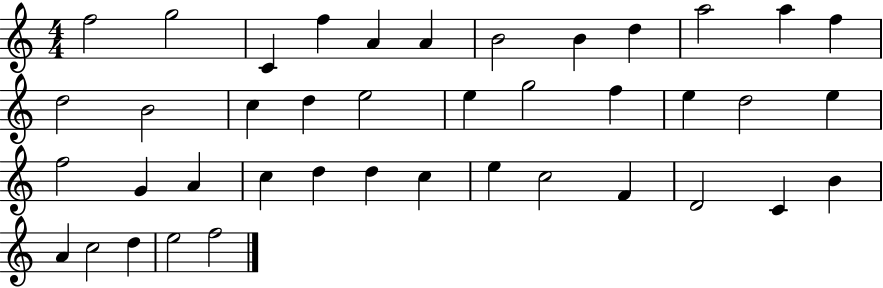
X:1
T:
M:4/4
L:1/8
K:C
f4 g4 | C2 f2 A2 A2 | B4 B2 d2 | a4 a2 f2 |
d4 B4 | c2 d2 e4 | e2 g4 f2 | e2 d4 e2 |
f4 G2 A2 | c2 d2 d2 c2 | e2 c4 F2 | D4 C2 B2 |
A2 c4 d2 | e4 f4 |]